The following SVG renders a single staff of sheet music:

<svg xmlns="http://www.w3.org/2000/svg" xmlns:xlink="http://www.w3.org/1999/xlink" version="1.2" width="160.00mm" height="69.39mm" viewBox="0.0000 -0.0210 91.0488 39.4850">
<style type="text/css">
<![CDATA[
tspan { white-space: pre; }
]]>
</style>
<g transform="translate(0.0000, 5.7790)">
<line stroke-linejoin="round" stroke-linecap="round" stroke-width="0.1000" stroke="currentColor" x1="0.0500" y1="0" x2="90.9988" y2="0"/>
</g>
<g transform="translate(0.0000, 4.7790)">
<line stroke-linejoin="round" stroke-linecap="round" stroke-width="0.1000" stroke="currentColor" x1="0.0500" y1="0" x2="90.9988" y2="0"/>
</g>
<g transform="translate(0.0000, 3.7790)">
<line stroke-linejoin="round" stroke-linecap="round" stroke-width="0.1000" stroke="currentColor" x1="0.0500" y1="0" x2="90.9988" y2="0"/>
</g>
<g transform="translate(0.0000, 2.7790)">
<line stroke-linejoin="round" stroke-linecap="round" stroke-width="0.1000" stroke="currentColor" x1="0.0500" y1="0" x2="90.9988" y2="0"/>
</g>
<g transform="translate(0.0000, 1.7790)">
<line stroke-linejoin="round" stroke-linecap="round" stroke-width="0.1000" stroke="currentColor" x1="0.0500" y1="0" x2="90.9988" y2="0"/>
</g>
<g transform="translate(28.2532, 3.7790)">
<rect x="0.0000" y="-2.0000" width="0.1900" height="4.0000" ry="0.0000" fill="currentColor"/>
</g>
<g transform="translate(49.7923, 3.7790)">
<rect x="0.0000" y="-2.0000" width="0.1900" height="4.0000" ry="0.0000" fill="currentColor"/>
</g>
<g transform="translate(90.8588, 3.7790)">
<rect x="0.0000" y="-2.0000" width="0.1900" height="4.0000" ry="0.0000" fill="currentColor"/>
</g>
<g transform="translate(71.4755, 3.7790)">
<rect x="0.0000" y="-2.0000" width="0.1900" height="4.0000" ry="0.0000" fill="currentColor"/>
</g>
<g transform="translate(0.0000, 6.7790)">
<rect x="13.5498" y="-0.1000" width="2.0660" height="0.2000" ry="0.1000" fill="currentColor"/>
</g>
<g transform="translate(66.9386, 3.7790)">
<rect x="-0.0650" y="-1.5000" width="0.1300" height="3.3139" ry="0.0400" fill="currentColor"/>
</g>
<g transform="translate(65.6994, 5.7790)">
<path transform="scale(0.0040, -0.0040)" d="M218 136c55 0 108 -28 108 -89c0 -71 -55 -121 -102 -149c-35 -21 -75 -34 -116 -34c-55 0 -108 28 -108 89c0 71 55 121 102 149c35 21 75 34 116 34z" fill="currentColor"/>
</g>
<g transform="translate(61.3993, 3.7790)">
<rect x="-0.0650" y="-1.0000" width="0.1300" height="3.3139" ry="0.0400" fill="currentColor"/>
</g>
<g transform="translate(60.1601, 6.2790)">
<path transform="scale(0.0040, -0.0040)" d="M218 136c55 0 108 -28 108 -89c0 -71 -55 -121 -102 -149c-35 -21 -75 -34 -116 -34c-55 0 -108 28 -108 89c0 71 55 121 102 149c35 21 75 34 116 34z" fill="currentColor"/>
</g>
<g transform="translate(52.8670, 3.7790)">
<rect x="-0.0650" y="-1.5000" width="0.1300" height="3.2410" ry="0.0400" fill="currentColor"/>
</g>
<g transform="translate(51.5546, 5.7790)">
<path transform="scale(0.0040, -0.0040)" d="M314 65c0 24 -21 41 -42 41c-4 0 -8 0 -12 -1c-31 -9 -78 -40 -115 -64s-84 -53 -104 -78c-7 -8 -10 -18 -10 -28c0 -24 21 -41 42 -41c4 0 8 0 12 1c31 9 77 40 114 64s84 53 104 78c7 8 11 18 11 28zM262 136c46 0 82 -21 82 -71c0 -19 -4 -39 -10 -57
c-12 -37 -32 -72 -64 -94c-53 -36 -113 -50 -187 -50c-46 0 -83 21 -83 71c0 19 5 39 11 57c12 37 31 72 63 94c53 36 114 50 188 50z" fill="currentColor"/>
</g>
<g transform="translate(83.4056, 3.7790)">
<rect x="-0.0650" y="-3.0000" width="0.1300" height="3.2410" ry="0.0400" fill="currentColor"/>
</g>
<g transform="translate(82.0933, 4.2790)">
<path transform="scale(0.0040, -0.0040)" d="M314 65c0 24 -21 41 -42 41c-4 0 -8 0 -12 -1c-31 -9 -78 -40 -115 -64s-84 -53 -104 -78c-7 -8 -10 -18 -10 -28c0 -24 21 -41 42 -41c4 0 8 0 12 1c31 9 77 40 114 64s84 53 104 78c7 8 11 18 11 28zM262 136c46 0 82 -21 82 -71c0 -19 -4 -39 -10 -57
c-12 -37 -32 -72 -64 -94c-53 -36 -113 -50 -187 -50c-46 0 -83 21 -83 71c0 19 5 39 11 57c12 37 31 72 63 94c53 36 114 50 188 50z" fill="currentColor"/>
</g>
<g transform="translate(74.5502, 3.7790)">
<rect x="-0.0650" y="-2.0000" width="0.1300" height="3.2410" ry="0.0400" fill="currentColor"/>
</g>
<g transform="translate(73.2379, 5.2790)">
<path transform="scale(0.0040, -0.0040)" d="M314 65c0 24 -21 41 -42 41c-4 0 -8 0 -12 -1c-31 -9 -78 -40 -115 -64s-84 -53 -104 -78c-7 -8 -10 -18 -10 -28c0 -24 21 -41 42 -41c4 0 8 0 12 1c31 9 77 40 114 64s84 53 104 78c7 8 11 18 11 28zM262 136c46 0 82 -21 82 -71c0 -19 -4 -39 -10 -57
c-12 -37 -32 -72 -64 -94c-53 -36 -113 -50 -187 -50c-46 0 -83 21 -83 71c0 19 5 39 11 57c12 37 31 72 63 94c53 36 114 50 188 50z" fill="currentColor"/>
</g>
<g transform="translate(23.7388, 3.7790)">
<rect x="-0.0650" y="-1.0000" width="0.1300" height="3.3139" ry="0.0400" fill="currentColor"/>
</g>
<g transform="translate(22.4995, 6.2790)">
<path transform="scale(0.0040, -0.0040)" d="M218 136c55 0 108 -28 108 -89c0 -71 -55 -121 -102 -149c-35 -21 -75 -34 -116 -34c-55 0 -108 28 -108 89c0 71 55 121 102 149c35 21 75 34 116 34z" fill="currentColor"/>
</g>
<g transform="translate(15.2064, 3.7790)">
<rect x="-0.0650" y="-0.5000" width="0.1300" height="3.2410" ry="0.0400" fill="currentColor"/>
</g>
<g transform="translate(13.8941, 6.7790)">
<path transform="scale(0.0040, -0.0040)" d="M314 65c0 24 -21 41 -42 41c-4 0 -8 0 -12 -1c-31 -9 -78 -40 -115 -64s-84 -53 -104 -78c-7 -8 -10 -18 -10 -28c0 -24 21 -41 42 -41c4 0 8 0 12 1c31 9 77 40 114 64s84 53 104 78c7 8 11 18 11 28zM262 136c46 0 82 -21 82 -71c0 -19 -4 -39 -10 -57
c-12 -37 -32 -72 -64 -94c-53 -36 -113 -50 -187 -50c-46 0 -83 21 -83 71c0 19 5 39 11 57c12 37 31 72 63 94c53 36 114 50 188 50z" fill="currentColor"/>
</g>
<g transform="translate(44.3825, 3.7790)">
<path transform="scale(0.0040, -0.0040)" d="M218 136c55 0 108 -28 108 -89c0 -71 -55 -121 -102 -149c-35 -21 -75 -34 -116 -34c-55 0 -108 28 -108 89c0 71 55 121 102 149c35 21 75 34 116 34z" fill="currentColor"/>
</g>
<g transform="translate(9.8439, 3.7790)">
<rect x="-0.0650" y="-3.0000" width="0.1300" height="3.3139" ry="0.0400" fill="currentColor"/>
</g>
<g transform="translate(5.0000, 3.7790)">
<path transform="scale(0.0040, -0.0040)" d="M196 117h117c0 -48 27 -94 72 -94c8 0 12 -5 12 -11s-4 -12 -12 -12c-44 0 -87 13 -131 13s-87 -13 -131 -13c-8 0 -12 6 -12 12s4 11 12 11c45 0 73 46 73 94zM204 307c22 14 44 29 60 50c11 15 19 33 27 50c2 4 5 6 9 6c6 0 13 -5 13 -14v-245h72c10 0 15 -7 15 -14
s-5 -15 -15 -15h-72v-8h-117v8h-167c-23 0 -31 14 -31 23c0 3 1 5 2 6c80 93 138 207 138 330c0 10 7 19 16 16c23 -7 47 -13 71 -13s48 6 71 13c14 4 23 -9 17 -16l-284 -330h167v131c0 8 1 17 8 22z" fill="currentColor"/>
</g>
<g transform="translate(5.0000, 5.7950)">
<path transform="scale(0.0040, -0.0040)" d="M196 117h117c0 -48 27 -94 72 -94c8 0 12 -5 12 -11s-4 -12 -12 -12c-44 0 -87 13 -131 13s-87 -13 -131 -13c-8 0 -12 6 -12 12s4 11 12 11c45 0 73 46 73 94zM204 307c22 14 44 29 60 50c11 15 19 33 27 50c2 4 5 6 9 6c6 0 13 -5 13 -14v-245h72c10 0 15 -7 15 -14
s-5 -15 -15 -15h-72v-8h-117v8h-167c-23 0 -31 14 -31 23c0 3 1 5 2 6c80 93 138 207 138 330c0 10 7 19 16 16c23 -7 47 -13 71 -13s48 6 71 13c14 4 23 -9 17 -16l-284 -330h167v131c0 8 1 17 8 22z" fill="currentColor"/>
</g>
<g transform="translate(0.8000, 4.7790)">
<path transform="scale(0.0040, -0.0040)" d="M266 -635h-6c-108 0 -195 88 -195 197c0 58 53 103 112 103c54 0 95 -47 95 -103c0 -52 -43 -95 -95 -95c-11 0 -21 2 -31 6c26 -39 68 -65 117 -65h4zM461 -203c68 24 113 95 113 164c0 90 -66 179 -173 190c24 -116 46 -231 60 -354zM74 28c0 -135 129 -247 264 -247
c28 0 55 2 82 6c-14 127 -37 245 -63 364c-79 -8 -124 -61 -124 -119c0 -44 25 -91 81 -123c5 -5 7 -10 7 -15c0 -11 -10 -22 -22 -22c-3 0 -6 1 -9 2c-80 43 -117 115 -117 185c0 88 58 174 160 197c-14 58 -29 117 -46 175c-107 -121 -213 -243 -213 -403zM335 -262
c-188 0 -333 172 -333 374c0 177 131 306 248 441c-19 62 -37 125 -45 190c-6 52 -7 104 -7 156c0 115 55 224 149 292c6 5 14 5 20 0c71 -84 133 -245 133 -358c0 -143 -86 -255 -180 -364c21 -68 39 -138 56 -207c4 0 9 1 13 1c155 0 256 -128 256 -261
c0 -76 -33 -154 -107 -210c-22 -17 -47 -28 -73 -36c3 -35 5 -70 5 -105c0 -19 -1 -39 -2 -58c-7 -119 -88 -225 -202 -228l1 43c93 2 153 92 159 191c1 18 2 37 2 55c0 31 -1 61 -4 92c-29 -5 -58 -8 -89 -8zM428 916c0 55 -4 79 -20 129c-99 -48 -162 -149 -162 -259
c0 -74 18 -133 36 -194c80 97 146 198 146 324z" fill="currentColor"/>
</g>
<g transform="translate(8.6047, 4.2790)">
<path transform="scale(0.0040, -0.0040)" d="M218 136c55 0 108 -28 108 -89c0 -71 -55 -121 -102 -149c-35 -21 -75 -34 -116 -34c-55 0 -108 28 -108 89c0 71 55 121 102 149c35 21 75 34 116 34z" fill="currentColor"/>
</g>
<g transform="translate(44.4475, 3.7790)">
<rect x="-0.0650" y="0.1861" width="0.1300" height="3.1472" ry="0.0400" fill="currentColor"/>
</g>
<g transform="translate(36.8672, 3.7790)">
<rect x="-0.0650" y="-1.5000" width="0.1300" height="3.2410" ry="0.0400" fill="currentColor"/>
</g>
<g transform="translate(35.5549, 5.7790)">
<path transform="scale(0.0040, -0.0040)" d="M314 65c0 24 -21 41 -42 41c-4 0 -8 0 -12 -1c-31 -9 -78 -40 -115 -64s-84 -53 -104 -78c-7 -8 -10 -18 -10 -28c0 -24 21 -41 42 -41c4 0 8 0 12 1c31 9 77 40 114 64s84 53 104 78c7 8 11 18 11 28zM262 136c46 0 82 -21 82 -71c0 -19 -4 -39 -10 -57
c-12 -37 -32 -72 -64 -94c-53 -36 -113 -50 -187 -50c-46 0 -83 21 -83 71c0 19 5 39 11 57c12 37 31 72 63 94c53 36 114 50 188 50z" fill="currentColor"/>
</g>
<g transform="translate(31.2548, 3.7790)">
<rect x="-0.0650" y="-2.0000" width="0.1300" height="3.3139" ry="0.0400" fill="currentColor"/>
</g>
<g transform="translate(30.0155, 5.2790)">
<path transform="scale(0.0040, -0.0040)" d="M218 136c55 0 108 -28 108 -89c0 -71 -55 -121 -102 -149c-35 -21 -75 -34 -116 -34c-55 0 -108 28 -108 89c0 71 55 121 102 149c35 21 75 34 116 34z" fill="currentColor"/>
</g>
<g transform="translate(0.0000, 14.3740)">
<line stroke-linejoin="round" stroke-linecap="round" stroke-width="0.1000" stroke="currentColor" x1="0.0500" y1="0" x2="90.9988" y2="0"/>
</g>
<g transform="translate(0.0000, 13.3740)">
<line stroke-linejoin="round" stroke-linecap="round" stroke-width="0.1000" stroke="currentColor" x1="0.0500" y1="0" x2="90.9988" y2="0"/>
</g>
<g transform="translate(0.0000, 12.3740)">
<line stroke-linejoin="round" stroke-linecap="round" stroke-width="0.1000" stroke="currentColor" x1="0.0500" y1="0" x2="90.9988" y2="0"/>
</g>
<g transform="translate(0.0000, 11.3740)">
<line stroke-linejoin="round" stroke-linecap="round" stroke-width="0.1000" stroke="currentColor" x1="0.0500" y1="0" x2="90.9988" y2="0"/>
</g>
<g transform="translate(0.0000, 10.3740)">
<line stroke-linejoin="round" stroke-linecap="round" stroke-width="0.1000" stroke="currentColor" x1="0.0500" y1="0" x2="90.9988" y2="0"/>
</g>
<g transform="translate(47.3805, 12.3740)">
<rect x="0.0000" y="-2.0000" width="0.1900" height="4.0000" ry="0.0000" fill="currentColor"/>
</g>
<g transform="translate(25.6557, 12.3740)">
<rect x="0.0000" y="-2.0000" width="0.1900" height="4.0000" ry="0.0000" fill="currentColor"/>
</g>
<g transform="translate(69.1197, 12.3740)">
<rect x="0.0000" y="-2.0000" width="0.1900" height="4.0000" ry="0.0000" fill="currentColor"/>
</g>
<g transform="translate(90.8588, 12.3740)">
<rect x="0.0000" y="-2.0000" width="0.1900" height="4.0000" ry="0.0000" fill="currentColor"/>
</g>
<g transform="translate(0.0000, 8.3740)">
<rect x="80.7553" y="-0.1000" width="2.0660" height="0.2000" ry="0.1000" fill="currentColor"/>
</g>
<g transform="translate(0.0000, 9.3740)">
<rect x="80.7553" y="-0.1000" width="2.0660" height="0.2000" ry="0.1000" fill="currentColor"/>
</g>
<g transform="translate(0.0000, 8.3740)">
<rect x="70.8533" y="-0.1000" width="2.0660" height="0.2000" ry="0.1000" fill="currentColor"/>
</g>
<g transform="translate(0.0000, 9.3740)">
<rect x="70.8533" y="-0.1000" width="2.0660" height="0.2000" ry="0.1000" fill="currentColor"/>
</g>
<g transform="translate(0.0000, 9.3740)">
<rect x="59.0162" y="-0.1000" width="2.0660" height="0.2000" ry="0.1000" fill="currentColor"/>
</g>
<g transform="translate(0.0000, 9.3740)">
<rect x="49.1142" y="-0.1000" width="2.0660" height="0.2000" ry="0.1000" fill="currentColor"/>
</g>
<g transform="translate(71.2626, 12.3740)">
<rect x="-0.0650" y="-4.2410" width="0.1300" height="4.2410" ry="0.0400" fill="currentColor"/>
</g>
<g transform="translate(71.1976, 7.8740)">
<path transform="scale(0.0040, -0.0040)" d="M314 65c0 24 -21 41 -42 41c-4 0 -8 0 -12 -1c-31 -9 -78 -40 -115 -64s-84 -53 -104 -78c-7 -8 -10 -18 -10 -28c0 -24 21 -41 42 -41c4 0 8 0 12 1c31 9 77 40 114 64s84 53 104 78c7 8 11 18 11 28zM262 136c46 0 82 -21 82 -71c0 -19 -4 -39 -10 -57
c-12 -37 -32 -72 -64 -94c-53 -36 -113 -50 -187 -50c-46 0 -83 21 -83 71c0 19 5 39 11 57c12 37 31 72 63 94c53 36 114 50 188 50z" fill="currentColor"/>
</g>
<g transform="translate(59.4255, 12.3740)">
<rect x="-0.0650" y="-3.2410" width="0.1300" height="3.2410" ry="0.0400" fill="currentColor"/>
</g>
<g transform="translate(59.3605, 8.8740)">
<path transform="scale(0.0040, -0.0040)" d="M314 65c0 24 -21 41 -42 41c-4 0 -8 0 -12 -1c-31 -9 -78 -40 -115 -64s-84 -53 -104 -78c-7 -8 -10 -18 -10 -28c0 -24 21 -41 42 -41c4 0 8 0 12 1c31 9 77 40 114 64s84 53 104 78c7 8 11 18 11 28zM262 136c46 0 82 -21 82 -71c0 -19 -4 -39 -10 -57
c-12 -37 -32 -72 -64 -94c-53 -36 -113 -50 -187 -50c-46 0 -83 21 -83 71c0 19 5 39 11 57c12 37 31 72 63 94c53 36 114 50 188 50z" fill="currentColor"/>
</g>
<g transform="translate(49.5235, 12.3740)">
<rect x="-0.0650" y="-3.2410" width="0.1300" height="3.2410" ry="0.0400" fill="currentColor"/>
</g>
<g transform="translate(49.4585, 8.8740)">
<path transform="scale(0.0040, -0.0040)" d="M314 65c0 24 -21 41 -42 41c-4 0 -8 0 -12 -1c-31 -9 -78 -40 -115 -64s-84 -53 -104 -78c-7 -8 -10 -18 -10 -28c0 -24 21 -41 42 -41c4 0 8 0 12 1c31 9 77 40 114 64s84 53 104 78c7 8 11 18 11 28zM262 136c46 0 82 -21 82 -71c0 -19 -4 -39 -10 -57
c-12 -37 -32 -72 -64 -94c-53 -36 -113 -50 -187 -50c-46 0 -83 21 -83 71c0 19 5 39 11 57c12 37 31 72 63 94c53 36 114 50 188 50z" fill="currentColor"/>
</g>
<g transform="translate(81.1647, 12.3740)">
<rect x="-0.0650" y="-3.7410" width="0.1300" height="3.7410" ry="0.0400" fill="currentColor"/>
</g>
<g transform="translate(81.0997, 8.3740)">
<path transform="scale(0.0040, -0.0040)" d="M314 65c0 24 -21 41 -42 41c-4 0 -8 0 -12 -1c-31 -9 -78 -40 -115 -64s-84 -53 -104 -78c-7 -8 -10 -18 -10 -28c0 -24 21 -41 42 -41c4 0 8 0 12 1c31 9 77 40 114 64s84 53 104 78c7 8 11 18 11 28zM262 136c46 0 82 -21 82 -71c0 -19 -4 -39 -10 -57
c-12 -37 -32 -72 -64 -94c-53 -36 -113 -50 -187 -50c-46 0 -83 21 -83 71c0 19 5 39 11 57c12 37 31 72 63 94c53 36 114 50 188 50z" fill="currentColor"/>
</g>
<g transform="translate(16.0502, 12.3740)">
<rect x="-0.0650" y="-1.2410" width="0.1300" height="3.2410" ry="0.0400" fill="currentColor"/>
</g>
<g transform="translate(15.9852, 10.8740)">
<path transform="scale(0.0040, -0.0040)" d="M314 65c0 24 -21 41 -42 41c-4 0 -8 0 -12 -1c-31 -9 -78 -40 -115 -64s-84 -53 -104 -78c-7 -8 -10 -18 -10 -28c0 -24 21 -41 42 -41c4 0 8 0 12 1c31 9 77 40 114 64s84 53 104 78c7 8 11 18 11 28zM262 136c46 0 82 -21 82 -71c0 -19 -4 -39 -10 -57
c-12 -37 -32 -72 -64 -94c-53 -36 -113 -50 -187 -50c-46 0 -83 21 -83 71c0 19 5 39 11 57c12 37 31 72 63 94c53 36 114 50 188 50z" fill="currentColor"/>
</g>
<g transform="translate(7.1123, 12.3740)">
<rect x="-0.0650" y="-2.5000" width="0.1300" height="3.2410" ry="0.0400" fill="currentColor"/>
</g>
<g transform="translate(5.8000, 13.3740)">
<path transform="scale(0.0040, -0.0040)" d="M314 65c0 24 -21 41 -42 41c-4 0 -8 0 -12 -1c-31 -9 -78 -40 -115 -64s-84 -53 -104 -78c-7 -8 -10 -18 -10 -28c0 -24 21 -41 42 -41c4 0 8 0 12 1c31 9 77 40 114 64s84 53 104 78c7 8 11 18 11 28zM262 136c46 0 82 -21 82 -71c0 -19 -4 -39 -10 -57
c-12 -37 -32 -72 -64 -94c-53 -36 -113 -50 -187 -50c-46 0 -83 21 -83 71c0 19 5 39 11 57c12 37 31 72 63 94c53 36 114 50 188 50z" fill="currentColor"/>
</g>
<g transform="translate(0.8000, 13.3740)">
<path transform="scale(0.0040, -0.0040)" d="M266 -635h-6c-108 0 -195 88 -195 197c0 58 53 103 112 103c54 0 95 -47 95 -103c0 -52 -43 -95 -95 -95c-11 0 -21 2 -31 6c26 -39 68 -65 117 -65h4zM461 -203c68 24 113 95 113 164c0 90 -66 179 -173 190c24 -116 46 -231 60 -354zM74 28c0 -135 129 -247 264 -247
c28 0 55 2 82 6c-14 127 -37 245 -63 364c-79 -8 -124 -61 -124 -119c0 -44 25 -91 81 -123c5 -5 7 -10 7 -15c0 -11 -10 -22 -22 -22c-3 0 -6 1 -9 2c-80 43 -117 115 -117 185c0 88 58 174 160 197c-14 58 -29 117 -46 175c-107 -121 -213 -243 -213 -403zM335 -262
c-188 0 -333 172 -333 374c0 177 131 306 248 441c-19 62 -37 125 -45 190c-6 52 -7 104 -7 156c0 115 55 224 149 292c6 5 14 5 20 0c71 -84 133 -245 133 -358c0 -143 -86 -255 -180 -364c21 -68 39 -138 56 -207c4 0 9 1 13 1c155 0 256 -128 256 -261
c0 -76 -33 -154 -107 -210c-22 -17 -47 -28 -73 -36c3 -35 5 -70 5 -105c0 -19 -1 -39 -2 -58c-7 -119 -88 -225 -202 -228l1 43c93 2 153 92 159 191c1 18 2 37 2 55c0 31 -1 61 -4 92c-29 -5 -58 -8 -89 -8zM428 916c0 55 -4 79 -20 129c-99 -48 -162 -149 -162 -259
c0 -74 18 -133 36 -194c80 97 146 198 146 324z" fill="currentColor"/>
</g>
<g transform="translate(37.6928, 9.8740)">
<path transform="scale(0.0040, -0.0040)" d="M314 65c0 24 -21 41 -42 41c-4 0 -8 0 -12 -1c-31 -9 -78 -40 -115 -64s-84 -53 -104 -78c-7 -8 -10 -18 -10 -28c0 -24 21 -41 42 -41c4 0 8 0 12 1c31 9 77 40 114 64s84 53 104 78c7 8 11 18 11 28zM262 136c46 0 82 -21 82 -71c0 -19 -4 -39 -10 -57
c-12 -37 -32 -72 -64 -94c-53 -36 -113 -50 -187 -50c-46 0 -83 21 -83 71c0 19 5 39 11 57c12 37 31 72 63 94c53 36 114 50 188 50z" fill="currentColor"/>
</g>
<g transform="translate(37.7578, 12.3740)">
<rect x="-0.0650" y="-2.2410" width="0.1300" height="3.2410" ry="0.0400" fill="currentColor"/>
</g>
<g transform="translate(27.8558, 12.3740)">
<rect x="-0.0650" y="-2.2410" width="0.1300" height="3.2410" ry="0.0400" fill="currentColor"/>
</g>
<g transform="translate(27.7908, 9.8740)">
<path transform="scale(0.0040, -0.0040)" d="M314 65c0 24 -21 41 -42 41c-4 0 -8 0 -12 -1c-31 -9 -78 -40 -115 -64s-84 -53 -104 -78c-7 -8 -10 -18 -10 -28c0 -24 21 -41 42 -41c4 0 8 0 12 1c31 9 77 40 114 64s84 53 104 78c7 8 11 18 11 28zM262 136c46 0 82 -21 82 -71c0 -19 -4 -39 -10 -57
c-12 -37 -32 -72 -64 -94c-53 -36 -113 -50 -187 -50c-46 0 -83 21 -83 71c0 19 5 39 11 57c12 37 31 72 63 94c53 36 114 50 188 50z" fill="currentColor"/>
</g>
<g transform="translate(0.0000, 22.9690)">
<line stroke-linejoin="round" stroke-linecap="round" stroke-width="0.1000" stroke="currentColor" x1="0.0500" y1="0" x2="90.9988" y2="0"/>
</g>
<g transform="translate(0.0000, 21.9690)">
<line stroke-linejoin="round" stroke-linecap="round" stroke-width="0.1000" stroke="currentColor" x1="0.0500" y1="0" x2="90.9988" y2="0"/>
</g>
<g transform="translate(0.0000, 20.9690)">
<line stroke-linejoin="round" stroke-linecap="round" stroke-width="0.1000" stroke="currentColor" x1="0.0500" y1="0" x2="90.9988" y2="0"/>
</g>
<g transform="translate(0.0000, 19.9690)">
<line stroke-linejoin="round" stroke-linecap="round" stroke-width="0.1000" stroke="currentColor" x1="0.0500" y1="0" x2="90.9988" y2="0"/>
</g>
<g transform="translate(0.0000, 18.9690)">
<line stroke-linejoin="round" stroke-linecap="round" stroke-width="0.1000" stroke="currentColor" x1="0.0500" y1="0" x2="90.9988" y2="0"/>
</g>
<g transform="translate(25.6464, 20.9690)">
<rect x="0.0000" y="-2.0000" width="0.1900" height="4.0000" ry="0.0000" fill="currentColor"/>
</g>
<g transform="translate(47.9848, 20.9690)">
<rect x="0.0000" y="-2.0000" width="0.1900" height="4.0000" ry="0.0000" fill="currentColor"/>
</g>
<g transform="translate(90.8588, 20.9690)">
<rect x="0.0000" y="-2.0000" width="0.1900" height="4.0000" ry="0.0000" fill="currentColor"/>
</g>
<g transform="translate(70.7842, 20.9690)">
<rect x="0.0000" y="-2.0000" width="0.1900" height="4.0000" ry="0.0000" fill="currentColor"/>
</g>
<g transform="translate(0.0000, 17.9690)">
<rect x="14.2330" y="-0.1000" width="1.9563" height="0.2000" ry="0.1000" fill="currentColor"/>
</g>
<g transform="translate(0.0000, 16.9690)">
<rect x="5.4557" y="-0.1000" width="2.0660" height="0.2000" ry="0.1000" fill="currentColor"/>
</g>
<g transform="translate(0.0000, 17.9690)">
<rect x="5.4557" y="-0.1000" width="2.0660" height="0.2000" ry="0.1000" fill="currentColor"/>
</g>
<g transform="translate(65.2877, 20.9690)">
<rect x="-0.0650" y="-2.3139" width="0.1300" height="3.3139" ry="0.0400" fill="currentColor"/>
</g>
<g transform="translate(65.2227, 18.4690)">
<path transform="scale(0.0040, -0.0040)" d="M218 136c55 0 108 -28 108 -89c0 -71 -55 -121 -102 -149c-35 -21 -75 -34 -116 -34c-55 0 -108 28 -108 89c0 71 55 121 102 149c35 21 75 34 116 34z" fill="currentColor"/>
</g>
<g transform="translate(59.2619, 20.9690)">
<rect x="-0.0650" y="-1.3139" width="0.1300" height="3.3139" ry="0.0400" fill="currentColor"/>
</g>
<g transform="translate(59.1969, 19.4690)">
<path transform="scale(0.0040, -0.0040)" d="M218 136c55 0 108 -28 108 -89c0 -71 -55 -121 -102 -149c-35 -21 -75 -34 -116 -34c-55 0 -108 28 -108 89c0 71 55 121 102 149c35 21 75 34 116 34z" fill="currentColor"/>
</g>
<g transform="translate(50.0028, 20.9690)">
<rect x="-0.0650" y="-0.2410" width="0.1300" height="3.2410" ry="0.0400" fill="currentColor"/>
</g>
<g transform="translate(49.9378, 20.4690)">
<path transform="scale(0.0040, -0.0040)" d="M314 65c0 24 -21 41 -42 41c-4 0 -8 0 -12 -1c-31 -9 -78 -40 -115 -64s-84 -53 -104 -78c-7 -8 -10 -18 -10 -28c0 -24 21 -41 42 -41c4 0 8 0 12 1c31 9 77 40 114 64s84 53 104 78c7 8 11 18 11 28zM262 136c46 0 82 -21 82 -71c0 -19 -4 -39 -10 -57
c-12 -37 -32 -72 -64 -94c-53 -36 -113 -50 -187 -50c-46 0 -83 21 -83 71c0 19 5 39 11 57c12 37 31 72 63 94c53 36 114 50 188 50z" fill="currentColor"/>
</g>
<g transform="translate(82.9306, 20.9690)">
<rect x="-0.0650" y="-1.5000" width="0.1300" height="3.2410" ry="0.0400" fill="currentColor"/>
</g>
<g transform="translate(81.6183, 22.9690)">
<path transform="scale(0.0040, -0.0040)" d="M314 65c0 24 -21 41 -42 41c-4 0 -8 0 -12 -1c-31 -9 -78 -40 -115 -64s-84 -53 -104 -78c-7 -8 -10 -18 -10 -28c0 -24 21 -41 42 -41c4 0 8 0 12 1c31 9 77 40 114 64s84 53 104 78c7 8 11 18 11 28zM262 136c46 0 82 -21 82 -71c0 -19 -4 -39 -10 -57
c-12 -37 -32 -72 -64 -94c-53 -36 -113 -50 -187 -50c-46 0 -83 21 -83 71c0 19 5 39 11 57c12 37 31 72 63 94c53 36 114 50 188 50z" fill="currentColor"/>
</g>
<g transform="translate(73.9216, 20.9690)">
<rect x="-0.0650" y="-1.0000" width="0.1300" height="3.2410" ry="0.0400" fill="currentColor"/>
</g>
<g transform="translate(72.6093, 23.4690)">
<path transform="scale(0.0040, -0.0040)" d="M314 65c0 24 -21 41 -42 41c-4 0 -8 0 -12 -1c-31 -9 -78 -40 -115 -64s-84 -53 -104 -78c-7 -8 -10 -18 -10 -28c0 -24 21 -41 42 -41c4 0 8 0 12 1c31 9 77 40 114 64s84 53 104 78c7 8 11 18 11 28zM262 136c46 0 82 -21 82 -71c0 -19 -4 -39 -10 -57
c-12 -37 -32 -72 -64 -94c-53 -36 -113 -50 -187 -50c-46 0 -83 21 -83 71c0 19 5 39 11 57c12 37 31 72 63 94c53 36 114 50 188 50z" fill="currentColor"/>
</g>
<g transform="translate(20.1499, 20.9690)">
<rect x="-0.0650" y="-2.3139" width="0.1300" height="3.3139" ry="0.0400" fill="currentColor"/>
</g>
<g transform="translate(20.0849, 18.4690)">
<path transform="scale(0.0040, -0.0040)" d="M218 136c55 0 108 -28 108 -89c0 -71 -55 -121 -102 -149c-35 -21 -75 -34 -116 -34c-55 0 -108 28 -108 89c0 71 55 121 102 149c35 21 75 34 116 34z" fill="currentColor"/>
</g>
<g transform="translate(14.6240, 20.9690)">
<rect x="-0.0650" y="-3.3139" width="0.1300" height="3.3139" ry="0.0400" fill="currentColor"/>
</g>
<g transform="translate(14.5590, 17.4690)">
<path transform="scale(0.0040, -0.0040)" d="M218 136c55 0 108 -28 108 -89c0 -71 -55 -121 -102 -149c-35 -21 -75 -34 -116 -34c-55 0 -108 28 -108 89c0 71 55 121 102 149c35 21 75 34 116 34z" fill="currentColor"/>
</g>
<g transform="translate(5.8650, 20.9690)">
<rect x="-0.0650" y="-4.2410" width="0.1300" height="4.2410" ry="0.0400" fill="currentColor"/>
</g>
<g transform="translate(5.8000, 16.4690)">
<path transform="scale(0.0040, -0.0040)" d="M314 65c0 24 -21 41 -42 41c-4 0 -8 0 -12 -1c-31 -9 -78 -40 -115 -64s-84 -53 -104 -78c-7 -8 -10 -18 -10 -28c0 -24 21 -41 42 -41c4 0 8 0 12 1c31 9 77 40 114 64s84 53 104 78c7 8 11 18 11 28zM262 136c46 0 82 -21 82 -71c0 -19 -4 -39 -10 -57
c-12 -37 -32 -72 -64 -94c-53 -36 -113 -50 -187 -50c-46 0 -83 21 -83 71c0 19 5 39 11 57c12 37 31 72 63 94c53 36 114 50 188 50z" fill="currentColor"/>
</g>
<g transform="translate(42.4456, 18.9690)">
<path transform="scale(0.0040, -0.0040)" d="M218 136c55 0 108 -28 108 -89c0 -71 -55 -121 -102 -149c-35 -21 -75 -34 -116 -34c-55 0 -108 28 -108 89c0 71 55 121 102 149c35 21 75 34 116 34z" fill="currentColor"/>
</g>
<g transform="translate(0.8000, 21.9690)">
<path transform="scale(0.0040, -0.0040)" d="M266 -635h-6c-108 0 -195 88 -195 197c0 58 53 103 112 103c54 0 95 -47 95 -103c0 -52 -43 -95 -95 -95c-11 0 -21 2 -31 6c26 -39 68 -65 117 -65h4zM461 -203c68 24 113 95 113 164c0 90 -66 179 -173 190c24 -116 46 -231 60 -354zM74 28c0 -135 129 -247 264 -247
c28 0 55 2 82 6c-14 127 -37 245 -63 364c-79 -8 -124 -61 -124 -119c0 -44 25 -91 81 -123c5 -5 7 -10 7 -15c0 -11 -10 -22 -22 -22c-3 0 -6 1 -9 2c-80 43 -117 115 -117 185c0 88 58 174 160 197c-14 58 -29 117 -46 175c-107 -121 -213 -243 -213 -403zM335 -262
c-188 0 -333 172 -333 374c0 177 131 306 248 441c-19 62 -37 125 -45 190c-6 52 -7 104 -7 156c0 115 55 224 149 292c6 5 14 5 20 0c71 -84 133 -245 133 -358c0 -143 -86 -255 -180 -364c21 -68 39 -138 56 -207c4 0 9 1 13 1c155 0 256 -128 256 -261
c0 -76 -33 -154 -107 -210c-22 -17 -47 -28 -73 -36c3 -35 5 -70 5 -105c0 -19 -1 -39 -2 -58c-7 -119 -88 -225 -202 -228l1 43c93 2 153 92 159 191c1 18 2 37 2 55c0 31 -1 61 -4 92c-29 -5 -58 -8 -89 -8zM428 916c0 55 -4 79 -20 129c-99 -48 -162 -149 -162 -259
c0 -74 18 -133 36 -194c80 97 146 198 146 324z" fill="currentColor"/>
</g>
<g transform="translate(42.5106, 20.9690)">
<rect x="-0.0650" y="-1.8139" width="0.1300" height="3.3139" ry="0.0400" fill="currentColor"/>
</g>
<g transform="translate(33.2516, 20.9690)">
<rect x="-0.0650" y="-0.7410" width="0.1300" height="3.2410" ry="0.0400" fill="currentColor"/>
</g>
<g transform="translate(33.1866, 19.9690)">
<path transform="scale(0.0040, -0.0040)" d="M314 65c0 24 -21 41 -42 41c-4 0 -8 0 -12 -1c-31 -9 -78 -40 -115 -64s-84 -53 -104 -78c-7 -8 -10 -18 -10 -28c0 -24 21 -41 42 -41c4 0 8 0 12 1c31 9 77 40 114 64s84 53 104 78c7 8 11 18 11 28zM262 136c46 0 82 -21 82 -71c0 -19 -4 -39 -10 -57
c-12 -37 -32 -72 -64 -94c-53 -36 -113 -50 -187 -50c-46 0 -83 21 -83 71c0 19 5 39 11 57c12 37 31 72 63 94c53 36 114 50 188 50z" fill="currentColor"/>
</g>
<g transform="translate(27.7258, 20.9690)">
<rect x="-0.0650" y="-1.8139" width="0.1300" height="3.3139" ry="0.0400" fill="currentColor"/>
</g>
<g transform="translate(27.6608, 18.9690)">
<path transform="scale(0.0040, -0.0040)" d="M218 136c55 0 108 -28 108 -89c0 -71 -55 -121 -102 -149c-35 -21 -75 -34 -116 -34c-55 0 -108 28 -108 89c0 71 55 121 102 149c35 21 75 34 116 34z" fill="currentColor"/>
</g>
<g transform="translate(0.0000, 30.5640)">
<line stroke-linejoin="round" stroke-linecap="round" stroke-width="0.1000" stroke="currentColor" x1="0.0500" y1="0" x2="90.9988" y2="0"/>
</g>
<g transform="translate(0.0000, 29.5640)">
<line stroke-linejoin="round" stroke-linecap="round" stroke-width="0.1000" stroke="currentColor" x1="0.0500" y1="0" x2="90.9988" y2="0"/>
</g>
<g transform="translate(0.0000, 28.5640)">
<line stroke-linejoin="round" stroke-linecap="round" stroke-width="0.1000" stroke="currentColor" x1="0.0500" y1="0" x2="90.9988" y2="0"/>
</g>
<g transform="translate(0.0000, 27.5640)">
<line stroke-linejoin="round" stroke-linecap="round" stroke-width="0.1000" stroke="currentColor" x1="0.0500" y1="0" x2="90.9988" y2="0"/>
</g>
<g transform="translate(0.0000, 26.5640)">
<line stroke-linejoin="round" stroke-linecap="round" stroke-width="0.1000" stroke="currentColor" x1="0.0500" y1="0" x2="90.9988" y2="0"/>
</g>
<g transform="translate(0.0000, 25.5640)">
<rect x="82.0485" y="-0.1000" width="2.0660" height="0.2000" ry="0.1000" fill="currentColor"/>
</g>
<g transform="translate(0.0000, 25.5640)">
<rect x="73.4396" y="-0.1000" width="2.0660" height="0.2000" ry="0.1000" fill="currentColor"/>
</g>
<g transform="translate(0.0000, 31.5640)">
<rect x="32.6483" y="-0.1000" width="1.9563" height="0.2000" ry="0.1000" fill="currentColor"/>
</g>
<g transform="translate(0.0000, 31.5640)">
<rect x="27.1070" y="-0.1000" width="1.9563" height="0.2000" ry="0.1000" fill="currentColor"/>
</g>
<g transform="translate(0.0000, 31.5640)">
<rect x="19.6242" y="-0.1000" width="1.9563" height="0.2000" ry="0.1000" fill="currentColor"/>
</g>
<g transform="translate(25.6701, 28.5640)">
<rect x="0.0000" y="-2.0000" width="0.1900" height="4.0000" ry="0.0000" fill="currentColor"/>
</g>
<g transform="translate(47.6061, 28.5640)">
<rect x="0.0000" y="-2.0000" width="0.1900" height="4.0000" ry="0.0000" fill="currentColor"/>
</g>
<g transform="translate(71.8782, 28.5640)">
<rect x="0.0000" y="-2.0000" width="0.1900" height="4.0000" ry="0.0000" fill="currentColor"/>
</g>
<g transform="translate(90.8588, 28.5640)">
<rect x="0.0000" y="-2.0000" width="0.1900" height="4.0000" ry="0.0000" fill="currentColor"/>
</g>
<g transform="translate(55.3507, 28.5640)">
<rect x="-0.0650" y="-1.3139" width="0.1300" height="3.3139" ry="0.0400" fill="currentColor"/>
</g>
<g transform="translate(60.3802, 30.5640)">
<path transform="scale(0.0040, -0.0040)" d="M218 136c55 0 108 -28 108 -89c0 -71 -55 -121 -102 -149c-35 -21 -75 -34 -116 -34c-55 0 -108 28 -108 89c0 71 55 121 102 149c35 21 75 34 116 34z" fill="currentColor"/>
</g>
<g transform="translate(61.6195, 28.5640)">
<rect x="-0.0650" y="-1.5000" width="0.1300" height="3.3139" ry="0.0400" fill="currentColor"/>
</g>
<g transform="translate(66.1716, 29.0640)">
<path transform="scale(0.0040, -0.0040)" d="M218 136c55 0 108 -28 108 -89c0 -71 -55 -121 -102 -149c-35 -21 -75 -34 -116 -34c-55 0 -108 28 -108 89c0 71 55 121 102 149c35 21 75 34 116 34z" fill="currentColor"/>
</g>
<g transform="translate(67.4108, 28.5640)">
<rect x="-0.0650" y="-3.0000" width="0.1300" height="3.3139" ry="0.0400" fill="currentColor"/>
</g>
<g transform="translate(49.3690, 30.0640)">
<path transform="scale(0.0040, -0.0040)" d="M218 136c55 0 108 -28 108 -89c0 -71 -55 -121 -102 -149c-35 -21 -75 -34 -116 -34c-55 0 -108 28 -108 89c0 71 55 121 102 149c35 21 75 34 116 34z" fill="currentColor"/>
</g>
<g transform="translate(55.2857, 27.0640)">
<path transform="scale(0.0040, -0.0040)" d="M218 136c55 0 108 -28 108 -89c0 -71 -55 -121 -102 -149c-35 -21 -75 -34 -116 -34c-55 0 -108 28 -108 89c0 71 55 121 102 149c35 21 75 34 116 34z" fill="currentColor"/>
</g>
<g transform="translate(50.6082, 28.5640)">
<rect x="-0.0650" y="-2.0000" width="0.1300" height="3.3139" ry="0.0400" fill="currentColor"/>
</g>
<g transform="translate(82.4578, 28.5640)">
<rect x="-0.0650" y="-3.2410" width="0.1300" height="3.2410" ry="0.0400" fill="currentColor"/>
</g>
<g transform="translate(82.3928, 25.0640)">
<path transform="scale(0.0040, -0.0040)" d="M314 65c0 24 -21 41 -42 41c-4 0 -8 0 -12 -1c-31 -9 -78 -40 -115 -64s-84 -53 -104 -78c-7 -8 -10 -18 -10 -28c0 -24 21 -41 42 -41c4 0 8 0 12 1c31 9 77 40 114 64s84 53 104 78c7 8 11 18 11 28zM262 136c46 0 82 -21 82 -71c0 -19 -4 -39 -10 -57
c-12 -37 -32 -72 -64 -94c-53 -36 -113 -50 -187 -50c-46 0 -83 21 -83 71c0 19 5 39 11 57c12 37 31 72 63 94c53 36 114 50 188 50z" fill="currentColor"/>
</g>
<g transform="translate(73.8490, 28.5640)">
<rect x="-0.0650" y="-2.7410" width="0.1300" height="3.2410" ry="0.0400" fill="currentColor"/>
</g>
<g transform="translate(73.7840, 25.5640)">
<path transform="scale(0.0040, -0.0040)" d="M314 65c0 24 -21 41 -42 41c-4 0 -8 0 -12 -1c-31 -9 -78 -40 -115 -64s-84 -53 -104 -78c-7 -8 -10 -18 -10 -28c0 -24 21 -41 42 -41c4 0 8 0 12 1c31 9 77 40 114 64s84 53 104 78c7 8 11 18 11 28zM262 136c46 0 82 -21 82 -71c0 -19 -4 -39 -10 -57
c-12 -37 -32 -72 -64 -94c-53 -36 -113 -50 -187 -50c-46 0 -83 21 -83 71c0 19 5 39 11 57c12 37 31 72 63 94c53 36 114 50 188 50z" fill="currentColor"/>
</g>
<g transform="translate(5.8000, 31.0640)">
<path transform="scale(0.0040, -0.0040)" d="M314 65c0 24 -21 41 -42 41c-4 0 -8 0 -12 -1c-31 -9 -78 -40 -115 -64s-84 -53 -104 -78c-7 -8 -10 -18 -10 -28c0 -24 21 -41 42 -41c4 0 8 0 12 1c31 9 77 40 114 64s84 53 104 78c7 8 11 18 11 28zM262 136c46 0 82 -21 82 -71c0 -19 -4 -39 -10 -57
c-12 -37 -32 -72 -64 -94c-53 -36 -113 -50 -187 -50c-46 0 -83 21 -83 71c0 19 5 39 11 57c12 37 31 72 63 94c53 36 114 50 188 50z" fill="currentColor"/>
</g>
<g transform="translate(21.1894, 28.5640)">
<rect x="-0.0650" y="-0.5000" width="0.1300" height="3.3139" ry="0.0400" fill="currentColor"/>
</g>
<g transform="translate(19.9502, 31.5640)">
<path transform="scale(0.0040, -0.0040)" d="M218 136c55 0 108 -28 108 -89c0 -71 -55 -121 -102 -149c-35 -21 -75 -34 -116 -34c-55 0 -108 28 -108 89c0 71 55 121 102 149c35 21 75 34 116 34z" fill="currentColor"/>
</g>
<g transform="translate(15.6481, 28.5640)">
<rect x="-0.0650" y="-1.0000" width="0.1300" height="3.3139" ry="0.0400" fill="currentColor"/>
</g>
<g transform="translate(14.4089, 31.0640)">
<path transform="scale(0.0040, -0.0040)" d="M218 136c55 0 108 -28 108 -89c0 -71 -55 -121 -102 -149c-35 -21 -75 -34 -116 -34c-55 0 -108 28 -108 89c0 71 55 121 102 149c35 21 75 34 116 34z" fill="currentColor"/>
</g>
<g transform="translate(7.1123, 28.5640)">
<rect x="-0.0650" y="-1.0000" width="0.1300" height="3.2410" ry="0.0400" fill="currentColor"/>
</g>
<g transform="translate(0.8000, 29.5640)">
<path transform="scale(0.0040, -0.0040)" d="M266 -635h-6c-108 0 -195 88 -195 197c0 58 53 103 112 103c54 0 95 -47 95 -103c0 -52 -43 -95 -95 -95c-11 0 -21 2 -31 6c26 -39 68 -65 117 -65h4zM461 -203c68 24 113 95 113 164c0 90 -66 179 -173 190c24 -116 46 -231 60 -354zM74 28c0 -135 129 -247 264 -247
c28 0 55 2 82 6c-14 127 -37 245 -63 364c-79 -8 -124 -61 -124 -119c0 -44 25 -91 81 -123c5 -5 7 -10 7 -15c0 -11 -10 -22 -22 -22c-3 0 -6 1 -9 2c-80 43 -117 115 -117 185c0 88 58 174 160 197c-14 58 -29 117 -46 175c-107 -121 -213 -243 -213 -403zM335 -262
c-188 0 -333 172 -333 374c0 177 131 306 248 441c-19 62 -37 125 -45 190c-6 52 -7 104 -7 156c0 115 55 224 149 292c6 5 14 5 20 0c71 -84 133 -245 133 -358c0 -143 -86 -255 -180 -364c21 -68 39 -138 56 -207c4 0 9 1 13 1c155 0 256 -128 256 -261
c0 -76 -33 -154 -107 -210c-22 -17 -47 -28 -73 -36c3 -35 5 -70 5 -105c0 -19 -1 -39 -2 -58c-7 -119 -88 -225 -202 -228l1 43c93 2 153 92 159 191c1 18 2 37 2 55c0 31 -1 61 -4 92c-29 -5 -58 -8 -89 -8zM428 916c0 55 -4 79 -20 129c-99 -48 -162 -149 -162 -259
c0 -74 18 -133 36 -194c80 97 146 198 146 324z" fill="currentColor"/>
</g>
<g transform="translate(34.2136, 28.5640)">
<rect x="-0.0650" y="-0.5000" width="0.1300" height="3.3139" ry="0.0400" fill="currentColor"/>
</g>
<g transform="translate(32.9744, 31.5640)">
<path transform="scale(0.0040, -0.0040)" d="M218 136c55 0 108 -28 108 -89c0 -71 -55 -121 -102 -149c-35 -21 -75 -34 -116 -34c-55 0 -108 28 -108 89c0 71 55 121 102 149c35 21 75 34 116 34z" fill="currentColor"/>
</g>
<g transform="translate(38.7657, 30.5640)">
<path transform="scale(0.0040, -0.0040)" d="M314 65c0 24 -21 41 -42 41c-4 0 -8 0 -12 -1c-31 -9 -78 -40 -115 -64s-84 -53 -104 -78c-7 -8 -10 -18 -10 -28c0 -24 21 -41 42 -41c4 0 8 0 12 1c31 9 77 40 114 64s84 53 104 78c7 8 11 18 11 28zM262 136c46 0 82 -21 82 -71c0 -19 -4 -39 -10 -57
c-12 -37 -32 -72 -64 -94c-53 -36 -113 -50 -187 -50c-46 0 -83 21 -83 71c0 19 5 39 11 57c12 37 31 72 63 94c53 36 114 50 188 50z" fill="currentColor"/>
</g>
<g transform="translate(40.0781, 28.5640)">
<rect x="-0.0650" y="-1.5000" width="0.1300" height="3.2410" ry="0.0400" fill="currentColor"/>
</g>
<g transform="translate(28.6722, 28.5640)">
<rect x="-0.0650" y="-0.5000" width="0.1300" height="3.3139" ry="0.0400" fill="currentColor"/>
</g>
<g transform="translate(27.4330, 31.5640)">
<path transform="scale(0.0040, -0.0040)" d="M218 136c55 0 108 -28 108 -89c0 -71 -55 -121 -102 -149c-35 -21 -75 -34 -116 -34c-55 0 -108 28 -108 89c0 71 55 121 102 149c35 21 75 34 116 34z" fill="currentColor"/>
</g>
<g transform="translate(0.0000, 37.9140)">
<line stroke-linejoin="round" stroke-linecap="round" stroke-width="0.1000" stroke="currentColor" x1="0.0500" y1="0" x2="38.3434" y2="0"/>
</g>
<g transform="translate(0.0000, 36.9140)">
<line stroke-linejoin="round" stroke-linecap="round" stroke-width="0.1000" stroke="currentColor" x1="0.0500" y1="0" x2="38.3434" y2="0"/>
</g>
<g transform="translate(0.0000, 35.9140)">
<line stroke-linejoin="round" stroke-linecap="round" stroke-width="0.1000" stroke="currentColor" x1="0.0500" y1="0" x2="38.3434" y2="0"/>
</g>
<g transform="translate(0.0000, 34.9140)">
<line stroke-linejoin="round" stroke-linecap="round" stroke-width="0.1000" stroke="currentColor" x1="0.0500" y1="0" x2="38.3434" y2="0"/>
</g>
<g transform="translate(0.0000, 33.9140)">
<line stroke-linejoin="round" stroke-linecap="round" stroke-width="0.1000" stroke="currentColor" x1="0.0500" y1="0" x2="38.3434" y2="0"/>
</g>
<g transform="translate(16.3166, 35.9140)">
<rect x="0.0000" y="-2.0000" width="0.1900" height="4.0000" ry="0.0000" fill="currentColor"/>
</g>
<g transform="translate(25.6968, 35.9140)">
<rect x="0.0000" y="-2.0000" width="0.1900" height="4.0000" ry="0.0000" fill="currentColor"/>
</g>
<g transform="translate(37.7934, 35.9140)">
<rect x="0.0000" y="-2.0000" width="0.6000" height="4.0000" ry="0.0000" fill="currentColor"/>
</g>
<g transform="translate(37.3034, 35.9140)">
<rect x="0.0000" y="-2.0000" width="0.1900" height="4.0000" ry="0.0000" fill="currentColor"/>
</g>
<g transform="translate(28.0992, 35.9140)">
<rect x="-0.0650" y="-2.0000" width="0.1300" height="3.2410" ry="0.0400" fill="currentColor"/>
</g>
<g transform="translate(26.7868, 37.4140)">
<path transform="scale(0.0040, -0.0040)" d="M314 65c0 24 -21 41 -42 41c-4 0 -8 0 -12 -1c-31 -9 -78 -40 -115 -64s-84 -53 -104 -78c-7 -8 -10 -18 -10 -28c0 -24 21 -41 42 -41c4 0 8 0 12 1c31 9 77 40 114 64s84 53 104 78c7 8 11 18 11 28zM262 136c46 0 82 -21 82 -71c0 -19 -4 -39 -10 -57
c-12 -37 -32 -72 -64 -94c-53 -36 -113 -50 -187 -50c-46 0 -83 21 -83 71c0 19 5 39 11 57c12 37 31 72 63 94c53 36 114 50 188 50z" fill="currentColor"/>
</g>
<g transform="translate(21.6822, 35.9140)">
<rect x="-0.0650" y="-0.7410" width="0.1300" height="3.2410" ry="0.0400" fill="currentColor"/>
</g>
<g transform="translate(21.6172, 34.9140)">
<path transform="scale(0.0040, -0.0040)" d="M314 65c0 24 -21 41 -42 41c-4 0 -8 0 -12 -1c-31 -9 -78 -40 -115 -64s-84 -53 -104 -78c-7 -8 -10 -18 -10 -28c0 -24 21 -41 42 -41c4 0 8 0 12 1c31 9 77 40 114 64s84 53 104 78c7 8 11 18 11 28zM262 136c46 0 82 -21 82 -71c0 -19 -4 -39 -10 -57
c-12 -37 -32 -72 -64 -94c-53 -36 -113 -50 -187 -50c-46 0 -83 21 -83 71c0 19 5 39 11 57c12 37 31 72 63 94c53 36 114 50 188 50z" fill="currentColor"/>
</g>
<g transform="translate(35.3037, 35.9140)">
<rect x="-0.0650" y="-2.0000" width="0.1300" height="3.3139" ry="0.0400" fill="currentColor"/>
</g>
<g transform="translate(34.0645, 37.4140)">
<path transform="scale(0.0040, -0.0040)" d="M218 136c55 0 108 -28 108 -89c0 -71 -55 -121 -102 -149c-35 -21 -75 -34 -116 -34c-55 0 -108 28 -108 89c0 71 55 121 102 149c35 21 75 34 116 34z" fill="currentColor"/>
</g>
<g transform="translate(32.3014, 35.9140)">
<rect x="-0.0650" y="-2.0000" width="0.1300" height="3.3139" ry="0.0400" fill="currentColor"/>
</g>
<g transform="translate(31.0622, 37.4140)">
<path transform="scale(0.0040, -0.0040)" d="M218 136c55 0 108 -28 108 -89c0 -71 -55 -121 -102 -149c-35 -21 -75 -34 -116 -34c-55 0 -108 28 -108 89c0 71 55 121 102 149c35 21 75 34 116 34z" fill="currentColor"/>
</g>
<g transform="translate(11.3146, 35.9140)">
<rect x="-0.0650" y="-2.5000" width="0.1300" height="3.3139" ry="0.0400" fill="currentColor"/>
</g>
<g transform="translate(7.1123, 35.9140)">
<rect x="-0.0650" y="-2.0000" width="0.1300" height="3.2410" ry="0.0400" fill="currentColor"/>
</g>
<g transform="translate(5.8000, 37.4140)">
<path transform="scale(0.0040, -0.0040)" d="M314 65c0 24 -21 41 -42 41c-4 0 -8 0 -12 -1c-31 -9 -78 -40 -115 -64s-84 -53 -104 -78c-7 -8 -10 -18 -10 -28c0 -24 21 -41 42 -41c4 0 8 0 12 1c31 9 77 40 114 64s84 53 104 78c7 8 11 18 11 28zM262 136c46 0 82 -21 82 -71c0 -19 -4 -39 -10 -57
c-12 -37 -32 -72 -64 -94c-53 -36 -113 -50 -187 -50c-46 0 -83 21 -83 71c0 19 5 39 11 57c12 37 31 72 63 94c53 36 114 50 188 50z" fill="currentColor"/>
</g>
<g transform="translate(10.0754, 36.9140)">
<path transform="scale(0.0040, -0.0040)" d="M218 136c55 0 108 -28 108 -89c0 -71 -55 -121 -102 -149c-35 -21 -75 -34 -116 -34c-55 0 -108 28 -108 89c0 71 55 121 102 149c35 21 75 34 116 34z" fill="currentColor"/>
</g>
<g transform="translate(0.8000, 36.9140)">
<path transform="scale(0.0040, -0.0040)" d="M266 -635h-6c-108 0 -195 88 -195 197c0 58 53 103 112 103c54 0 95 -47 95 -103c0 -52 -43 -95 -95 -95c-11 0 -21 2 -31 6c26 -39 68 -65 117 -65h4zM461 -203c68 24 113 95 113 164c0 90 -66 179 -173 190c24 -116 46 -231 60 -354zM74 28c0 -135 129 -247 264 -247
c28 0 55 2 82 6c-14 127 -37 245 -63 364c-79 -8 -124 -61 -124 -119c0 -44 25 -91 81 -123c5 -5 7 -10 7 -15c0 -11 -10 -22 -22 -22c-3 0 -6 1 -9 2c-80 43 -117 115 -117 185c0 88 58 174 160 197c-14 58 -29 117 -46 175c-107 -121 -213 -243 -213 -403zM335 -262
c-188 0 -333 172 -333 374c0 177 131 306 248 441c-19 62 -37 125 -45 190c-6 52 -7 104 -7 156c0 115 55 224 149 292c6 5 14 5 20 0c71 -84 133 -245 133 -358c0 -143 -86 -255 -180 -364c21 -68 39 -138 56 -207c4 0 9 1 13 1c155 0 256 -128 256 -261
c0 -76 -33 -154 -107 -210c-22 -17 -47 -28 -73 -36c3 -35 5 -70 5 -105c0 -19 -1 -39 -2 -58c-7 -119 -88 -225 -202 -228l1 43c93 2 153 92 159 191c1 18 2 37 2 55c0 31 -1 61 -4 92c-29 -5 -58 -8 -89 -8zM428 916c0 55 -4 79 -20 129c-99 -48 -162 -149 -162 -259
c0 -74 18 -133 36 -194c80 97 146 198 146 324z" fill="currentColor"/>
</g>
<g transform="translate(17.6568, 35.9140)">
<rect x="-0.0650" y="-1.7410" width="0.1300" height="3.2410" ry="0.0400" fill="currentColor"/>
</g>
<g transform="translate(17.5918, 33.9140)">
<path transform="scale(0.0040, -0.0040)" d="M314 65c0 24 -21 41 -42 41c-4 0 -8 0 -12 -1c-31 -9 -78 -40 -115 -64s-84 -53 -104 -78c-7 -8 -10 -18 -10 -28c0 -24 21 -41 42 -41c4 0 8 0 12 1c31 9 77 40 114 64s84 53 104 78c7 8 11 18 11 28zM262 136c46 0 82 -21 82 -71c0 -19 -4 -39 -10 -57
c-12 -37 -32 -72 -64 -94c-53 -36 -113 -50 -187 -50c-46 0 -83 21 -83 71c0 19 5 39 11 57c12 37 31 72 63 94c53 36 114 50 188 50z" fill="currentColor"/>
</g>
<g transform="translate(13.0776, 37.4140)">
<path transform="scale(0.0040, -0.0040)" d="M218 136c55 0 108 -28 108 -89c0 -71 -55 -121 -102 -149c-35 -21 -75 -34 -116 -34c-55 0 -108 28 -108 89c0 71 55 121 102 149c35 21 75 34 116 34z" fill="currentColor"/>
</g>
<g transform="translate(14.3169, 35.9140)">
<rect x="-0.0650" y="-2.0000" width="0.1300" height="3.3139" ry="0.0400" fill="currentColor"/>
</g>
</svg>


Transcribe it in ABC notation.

X:1
T:
M:4/4
L:1/8
K:C
A2 C4 D2 | F2 E4 B2 | E4 D2 E2 | F4 A4 |
G4 e4 | g4 g4 | b4 b4 | d'4 c'4 |
d'4 b2 g2 | f2 d4 f2 | c4 e2 g2 | D4 E4 |
D4 D2 C2 | C2 C2 E4 | F2 e2 E2 A2 | a4 b4 |
F4 G2 F2 | f4 d4 | F4 F2 F2 |]